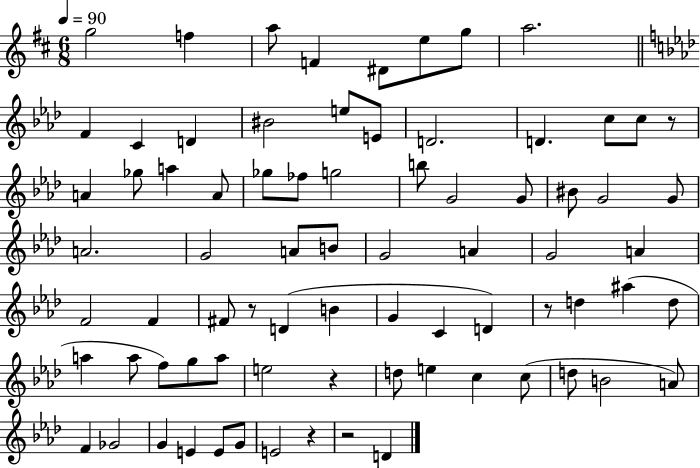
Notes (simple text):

G5/h F5/q A5/e F4/q D#4/e E5/e G5/e A5/h. F4/q C4/q D4/q B#4/h E5/e E4/e D4/h. D4/q. C5/e C5/e R/e A4/q Gb5/e A5/q A4/e Gb5/e Fb5/e G5/h B5/e G4/h G4/e B#4/e G4/h G4/e A4/h. G4/h A4/e B4/e G4/h A4/q G4/h A4/q F4/h F4/q F#4/e R/e D4/q B4/q G4/q C4/q D4/q R/e D5/q A#5/q D5/e A5/q A5/e F5/e G5/e A5/e E5/h R/q D5/e E5/q C5/q C5/e D5/e B4/h A4/e F4/q Gb4/h G4/q E4/q E4/e G4/e E4/h R/q R/h D4/q